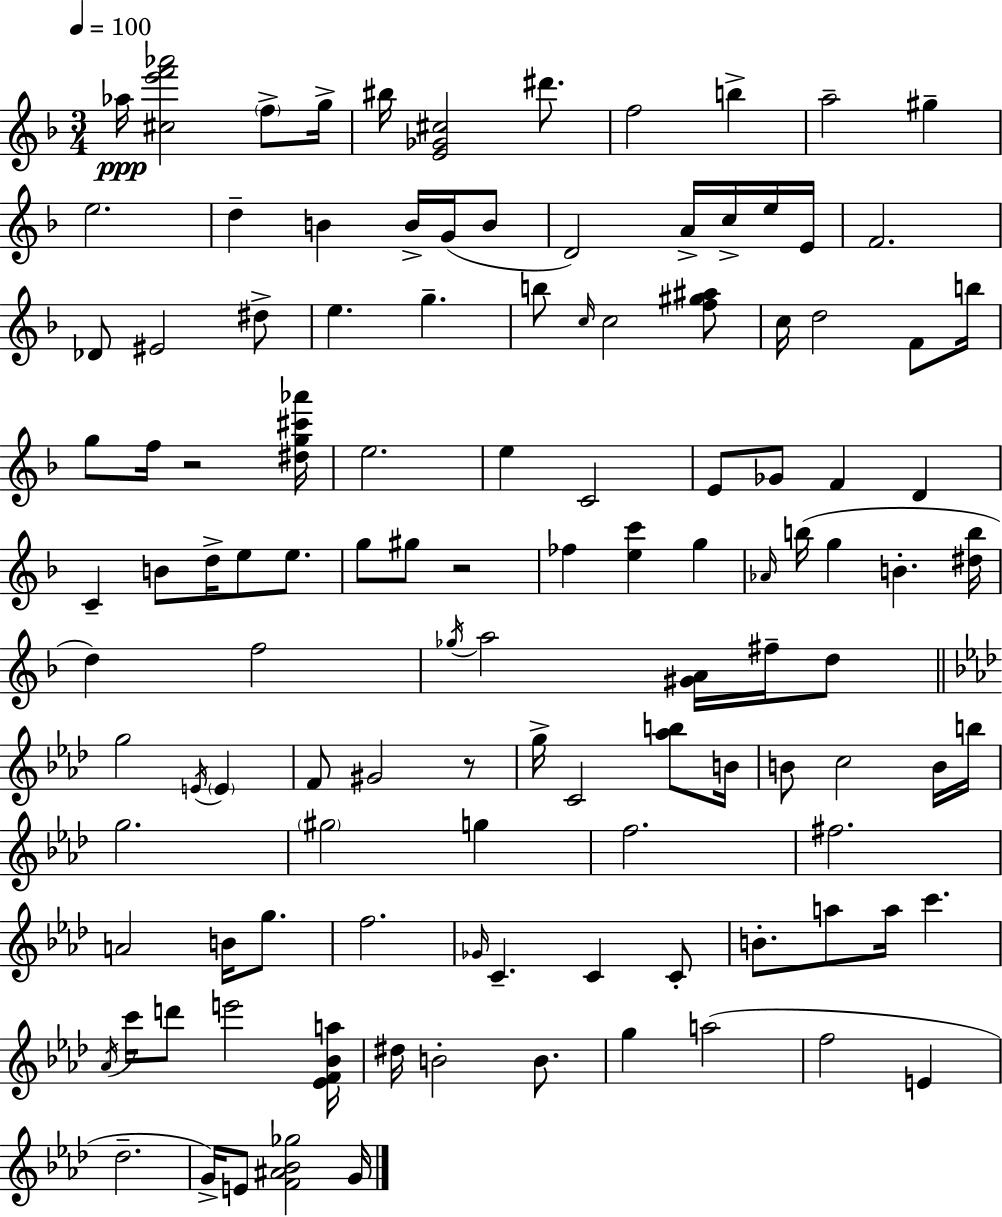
{
  \clef treble
  \numericTimeSignature
  \time 3/4
  \key d \minor
  \tempo 4 = 100
  aes''16\ppp <cis'' e''' f''' aes'''>2 \parenthesize f''8-> g''16-> | bis''16 <e' ges' cis''>2 dis'''8. | f''2 b''4-> | a''2-- gis''4-- | \break e''2. | d''4-- b'4 b'16-> g'16( b'8 | d'2) a'16-> c''16-> e''16 e'16 | f'2. | \break des'8 eis'2 dis''8-> | e''4. g''4.-- | b''8 \grace { c''16 } c''2 <f'' gis'' ais''>8 | c''16 d''2 f'8 b''16 | \break g''8 f''16 r2 <dis'' g'' cis''' aes'''>16 | e''2. | e''4 c'2 | e'8 ges'8 f'4 d'4 | \break c'4-- b'8 d''16-> e''8 e''8. | g''8 gis''8 r2 | fes''4 <e'' c'''>4 g''4 | \grace { aes'16 }( b''16 g''4 b'4.-. <dis'' b''>16 | \break d''4) f''2 | \acciaccatura { ges''16 } a''2 <gis' a'>16 fis''16-- d''8 | \bar "||" \break \key f \minor g''2 \acciaccatura { e'16 } \parenthesize e'4 | f'8 gis'2 r8 | g''16-> c'2 <aes'' b''>8 b'16 | b'8 c''2 b'16 b''16 | \break g''2. | \parenthesize gis''2 g''4 | f''2. | fis''2. | \break a'2 b'16 g''8. | f''2. | \grace { ges'16 } c'4.-- c'4 c'8-. | b'8.-. a''8 a''16 c'''4. | \break \acciaccatura { aes'16 } c'''16 d'''8 e'''2 <ees' f' bes' a''>16 | dis''16 b'2-. b'8. | g''4 a''2( | f''2 e'4 | \break des''2.-- | g'16->) e'8 <f' ais' bes' ges''>2 g'16 | \bar "|."
}